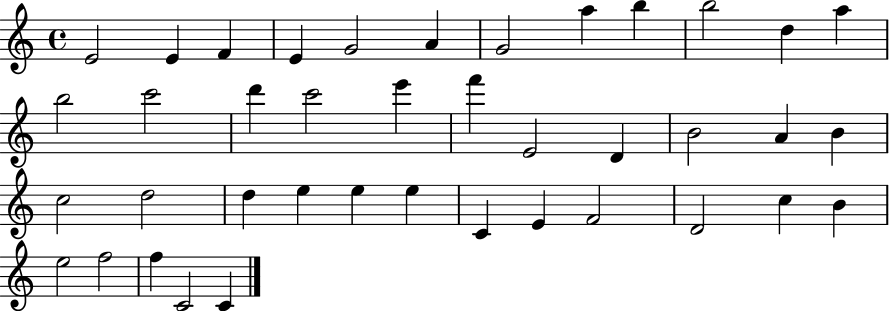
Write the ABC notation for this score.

X:1
T:
M:C
L:1/8
K:C
E4 E2 F2 | E2 G4 A2 | G4 a2 b2 | b4 d2 a2 |
b4 c'4 | d'2 c'4 e'2 | f'2 E4 D2 | B4 A2 B2 |
c4 d4 | d2 e2 e2 e2 | C2 E2 F4 | D4 c2 B2 |
e4 f4 | f2 C4 C2 |]